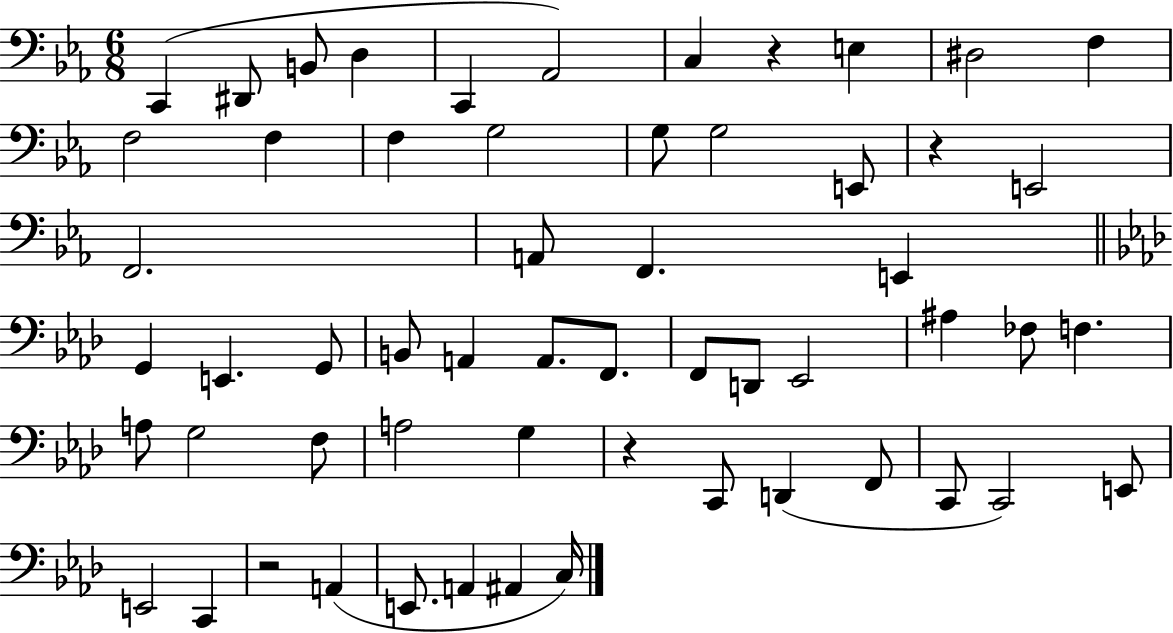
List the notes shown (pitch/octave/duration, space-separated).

C2/q D#2/e B2/e D3/q C2/q Ab2/h C3/q R/q E3/q D#3/h F3/q F3/h F3/q F3/q G3/h G3/e G3/h E2/e R/q E2/h F2/h. A2/e F2/q. E2/q G2/q E2/q. G2/e B2/e A2/q A2/e. F2/e. F2/e D2/e Eb2/h A#3/q Fb3/e F3/q. A3/e G3/h F3/e A3/h G3/q R/q C2/e D2/q F2/e C2/e C2/h E2/e E2/h C2/q R/h A2/q E2/e. A2/q A#2/q C3/s